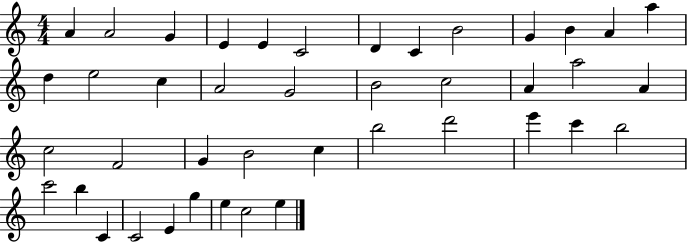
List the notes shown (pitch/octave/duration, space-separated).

A4/q A4/h G4/q E4/q E4/q C4/h D4/q C4/q B4/h G4/q B4/q A4/q A5/q D5/q E5/h C5/q A4/h G4/h B4/h C5/h A4/q A5/h A4/q C5/h F4/h G4/q B4/h C5/q B5/h D6/h E6/q C6/q B5/h C6/h B5/q C4/q C4/h E4/q G5/q E5/q C5/h E5/q